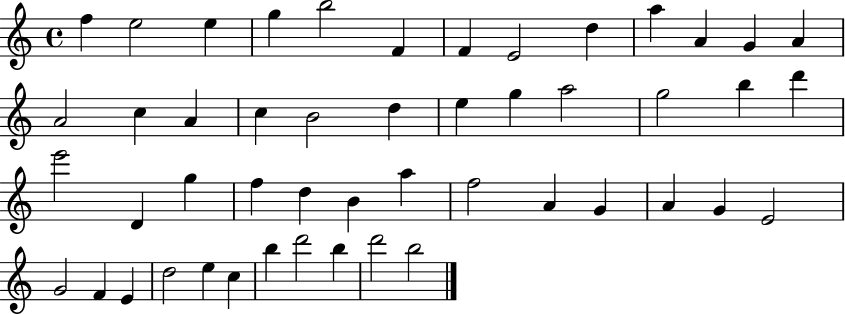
{
  \clef treble
  \time 4/4
  \defaultTimeSignature
  \key c \major
  f''4 e''2 e''4 | g''4 b''2 f'4 | f'4 e'2 d''4 | a''4 a'4 g'4 a'4 | \break a'2 c''4 a'4 | c''4 b'2 d''4 | e''4 g''4 a''2 | g''2 b''4 d'''4 | \break e'''2 d'4 g''4 | f''4 d''4 b'4 a''4 | f''2 a'4 g'4 | a'4 g'4 e'2 | \break g'2 f'4 e'4 | d''2 e''4 c''4 | b''4 d'''2 b''4 | d'''2 b''2 | \break \bar "|."
}